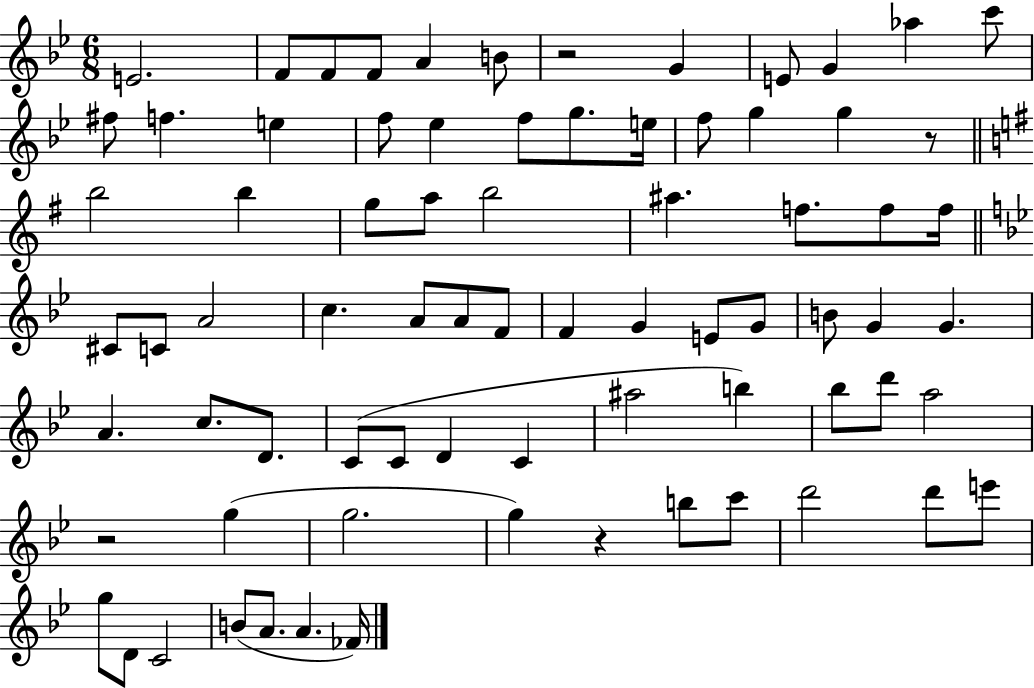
E4/h. F4/e F4/e F4/e A4/q B4/e R/h G4/q E4/e G4/q Ab5/q C6/e F#5/e F5/q. E5/q F5/e Eb5/q F5/e G5/e. E5/s F5/e G5/q G5/q R/e B5/h B5/q G5/e A5/e B5/h A#5/q. F5/e. F5/e F5/s C#4/e C4/e A4/h C5/q. A4/e A4/e F4/e F4/q G4/q E4/e G4/e B4/e G4/q G4/q. A4/q. C5/e. D4/e. C4/e C4/e D4/q C4/q A#5/h B5/q Bb5/e D6/e A5/h R/h G5/q G5/h. G5/q R/q B5/e C6/e D6/h D6/e E6/e G5/e D4/e C4/h B4/e A4/e. A4/q. Fb4/s